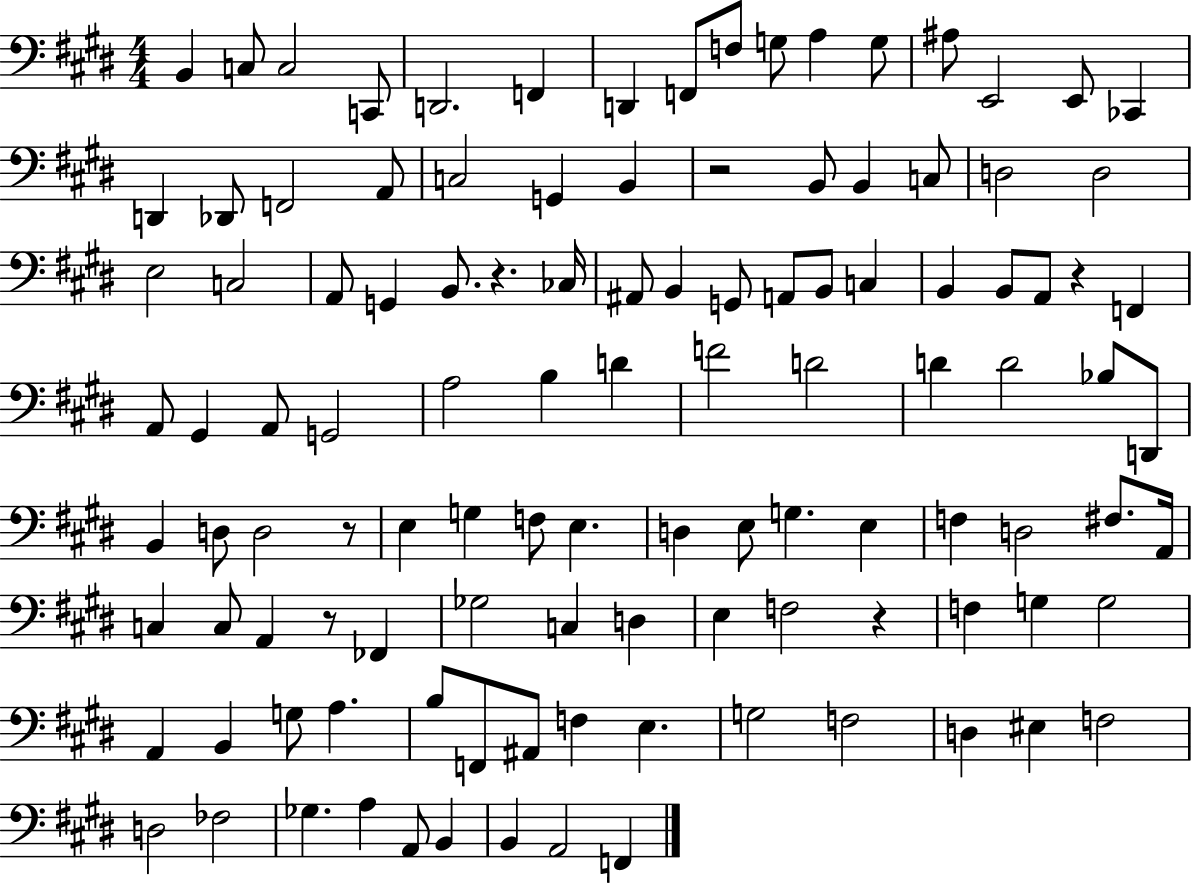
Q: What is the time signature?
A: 4/4